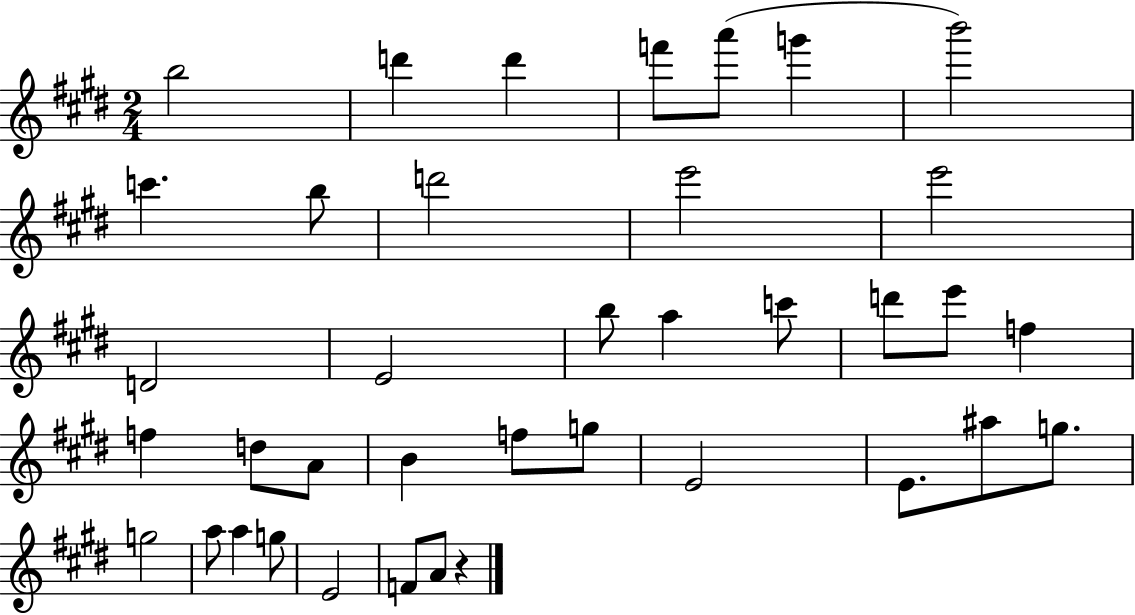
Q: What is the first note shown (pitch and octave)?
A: B5